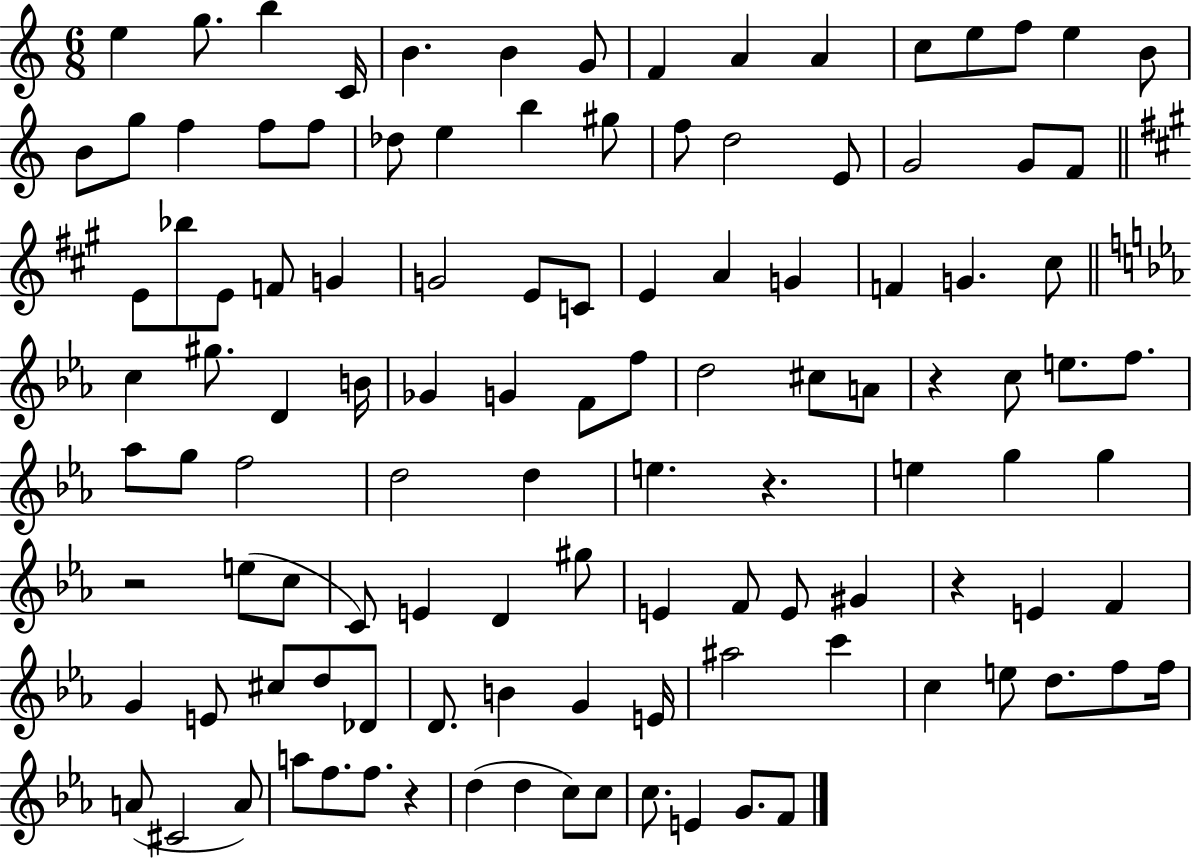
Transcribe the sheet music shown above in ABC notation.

X:1
T:
M:6/8
L:1/8
K:C
e2 g3/2 b2 C/2 | B3 B2 G | F2 A2 A2 | c e f e2 B |
B g f2 f f | _d e2 b2 ^g | f d4 E | G4 G F ||
K:A
E _b E =F =G2 | =G4 E =C | E2 A2 =G2 | =F2 =G3 c ||
K:Eb
c2 ^g3/2 D2 =B/2 | _G2 =G2 F f | d4 ^c =A | z2 c =e3/2 f3/2 |
a g f4 | d4 d2 | =e3 z3 | =e2 g2 g2 |
z4 (=e c | C) =E2 D2 ^g | =E2 F =E ^G2 | z2 =E2 F2 |
G2 =E ^c d _D | D3/2 =B2 G2 =E/2 | ^a4 c'2 | c2 =e d3/2 f f/2 |
(=A ^C4 =A) | =a f3/2 f3/2 z2 | (d2 d2 c) c | c3/2 =E2 G3/2 F |]